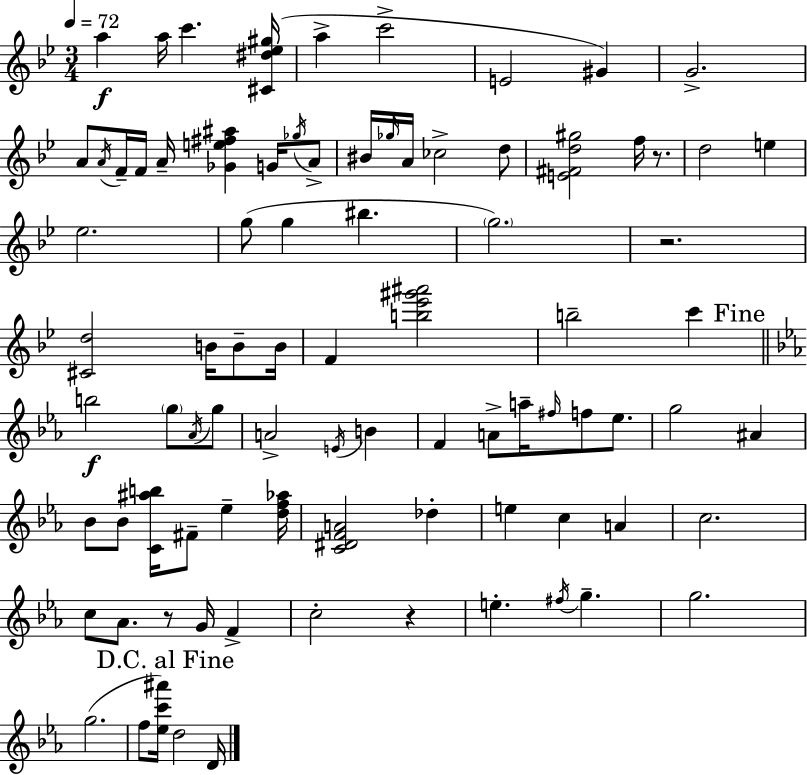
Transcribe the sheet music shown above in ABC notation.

X:1
T:
M:3/4
L:1/8
Q:1/4=72
K:Bb
!f!a2 a/2 c'3 ([^C^de^g]/2 | !accent!a2 !accent!c'4 | =E4 ^G2) | !accent!G6 |
A {/A/2} !tenuto!F/2 F/2 !tenuto!A/2 [_G=e^f^a]2 =G/2 {/_g/2} !accent!=A | ^B/2 {_g/2} A/2 !accent!_c4 d | [=E^Fd^g]4 =f/2 z3/2 | d4 =e2 |
e6 | (g g2 ^b3 | g6) | z6 |
[^Cd]4 =B/2 !tenuto!=B =B/2 | F2 [=be'^g'^a']4 | !tenuto!=b4 c'2 "^Fine"||
K:Eb
!f!=b4 g {/A/2} g | !accent!=A4 {/=E/2} =B2 | F2 !accent!=A !tenuto!=a/2 {^f/2} =f e3/2 | g4 ^A2 |
B B [C^a=b]/2 !tenuto!^F !tenuto!e2 [d=f_a]/2 | [C^DF=A]4 ._d2 | =e2 c2 =A2 | c6 |
c A3/2 z G/2 !accent!F2 | .c4 z2 | .=e3 {/^f/2} !tenuto!g3 | g6 |
(g6 | f [ec'^a']/2) d4 D/2 "^D.C. al Fine"|]